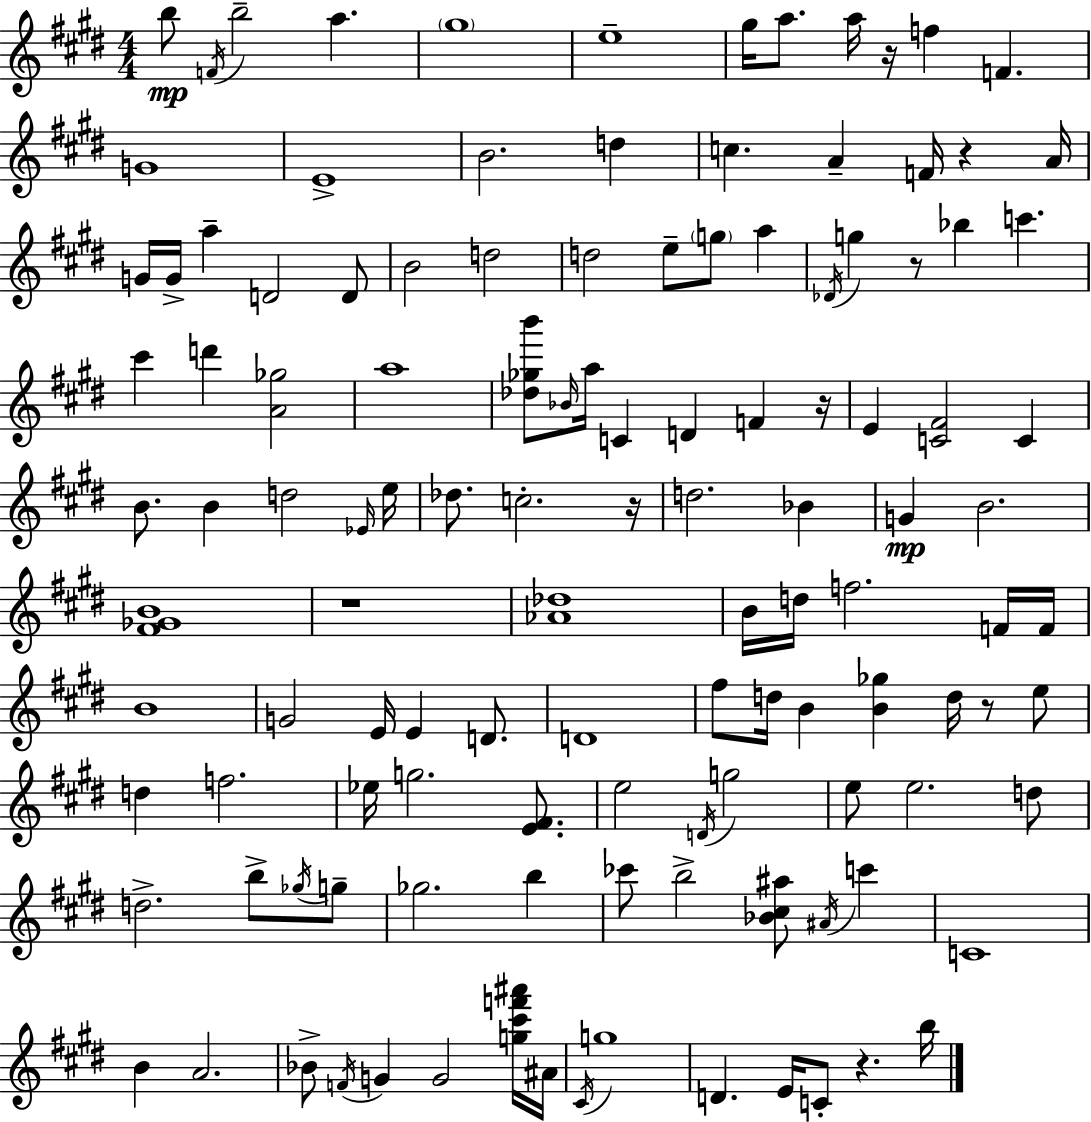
{
  \clef treble
  \numericTimeSignature
  \time 4/4
  \key e \major
  b''8\mp \acciaccatura { f'16 } b''2-- a''4. | \parenthesize gis''1 | e''1-- | gis''16 a''8. a''16 r16 f''4 f'4. | \break g'1 | e'1-> | b'2. d''4 | c''4. a'4-- f'16 r4 a'16 | \break g'16 g'16-> a''4-- d'2 d'8 | b'2 d''2 | d''2 e''8-- \parenthesize g''8 a''4 | \acciaccatura { des'16 } g''4 r8 bes''4 c'''4. | \break cis'''4 d'''4 <a' ges''>2 | a''1 | <des'' ges'' b'''>8 \grace { bes'16 } a''16 c'4 d'4 f'4 r16 | e'4 <c' fis'>2 c'4 | \break b'8. b'4 d''2 \grace { ees'16 } e''16 | des''8. c''2.-. r16 | d''2. bes'4 | g'4\mp b'2. | \break <fis' ges' b'>1 | r1 | <aes' des''>1 | b'16 d''16 f''2. f'16 f'16 | \break b'1 | g'2 e'16 e'4 d'8. | d'1 | fis''8 d''16 b'4 <b' ges''>4 d''16 r8 e''8 | \break d''4 f''2. | ees''16 g''2. <e' fis'>8. | e''2 \acciaccatura { d'16 } g''2 | e''8 e''2. d''8 | \break d''2.-> b''8-> \acciaccatura { ges''16 } g''8-- | ges''2. b''4 | ces'''8 b''2-> <bes' cis'' ais''>8 \acciaccatura { ais'16 } c'''4 | c'1 | \break b'4 a'2. | bes'8-> \acciaccatura { f'16 } g'4 g'2 <g'' cis''' f''' ais'''>16 ais'16 | \acciaccatura { cis'16 } g''1 | d'4. e'16 c'8-. r4. b''16 | \break \bar "|."
}